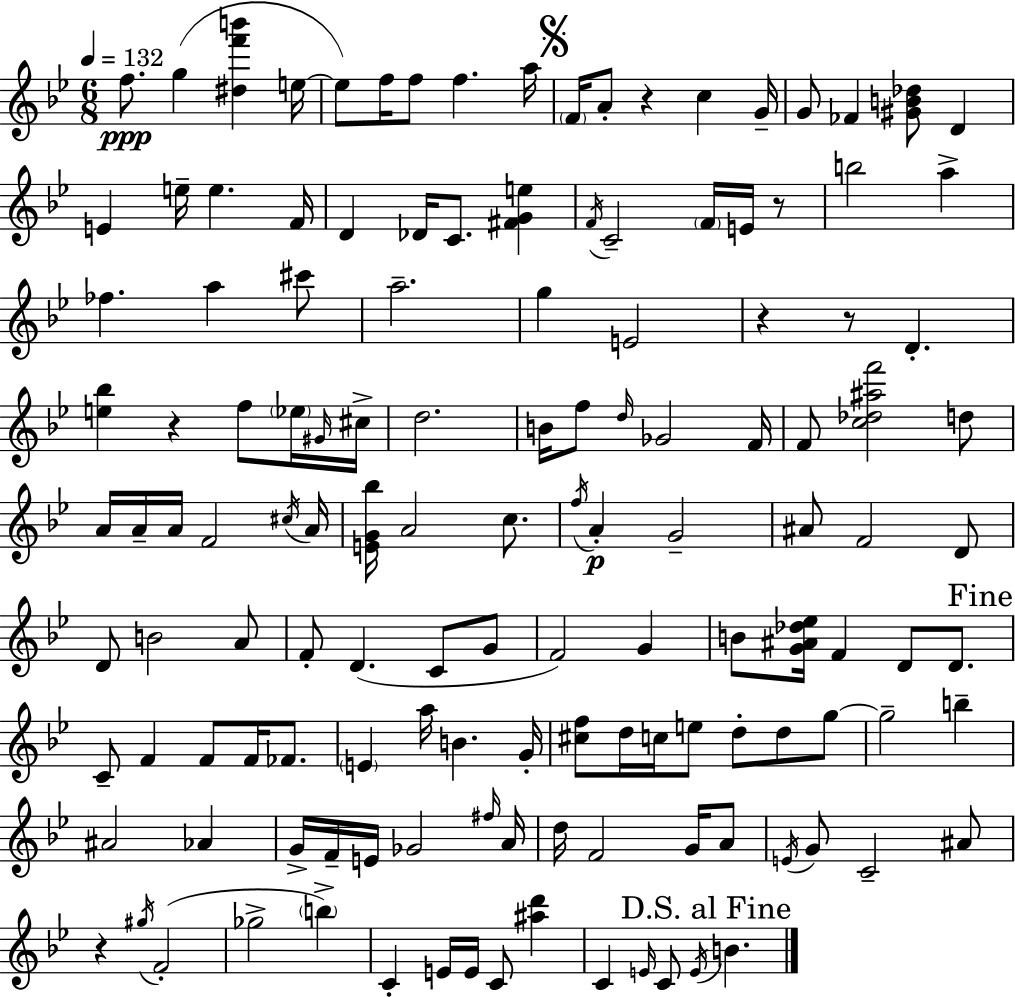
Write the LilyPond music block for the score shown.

{
  \clef treble
  \numericTimeSignature
  \time 6/8
  \key g \minor
  \tempo 4 = 132
  f''8.\ppp g''4( <dis'' f''' b'''>4 e''16~ | e''8) f''16 f''8 f''4. a''16 | \mark \markup { \musicglyph "scripts.segno" } \parenthesize f'16 a'8-. r4 c''4 g'16-- | g'8 fes'4 <gis' b' des''>8 d'4 | \break e'4 e''16-- e''4. f'16 | d'4 des'16 c'8. <fis' g' e''>4 | \acciaccatura { f'16 } c'2-- \parenthesize f'16 e'16 r8 | b''2 a''4-> | \break fes''4. a''4 cis'''8 | a''2.-- | g''4 e'2 | r4 r8 d'4.-. | \break <e'' bes''>4 r4 f''8 \parenthesize ees''16 \grace { gis'16 } cis''16-> | d''2. | b'16 f''8 \grace { d''16 } ges'2 f'16 | f'8 <c'' des'' ais'' f'''>2 d''8 | \break a'16 a'16-- a'16 f'2 \acciaccatura { cis''16 } a'16 | <e' g' bes''>16 a'2 c''8. | \acciaccatura { f''16 } a'4-.\p g'2-- | ais'8 f'2 d'8 | \break d'8 b'2 a'8 | f'8-. d'4.( c'8 g'8 | f'2) g'4 | b'8 <g' ais' des'' ees''>16 f'4 d'8 d'8. | \break \once \override Score.RehearsalMark.break-visibility = #begin-of-line-invisible \once \override Score.RehearsalMark.self-alignment-X = #RIGHT \mark "Fine" c'8-- f'4 f'8 f'16 fes'8. | \parenthesize e'4 a''16 b'4. g'16-. | <cis'' f''>8 d''16 c''16 e''8 d''8-. d''8 g''8~ | g''2-- b''4-- | \break ais'2 aes'4 | g'16-> f'16-- e'16 ges'2 \grace { fis''16 } a'16 | d''16 f'2 g'16 a'8 | \acciaccatura { e'16 } g'8 c'2-- ais'8 | \break r4 \acciaccatura { gis''16 } f'2-.( | ges''2-> \parenthesize b''4->) | c'4-. e'16 e'16 c'8 <ais'' d'''>4 | c'4 \grace { e'16 } c'8 \acciaccatura { e'16 } b'4. | \break \once \override Score.RehearsalMark.break-visibility = #begin-of-line-invisible \once \override Score.RehearsalMark.self-alignment-X = #RIGHT \mark "D.S. al Fine" \bar "|."
}